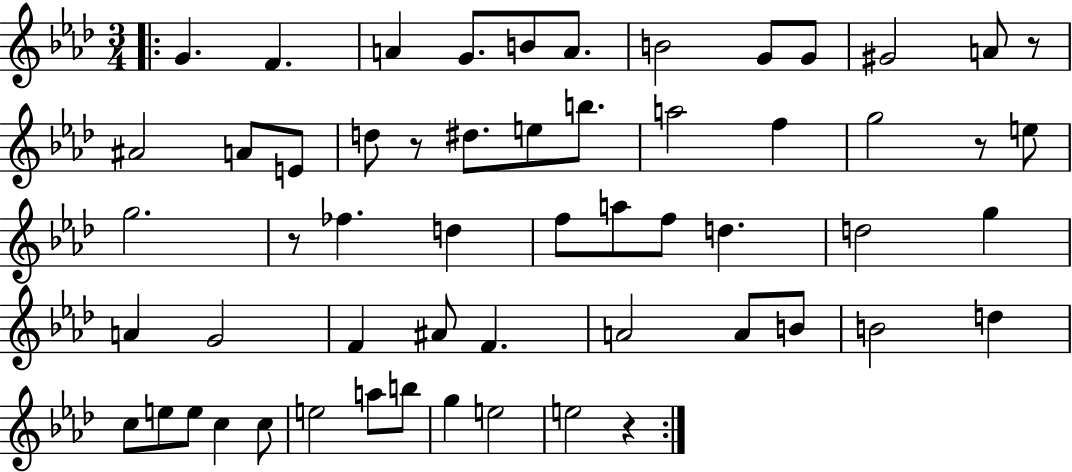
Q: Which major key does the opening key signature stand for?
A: Ab major